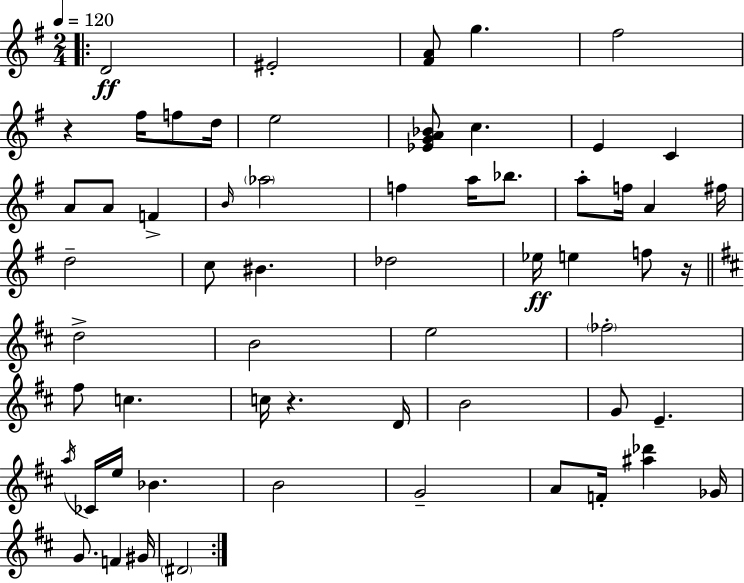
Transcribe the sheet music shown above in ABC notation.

X:1
T:
M:2/4
L:1/8
Q:1/4=120
K:Em
|: !ff!D4 | .^E4 | [FA] g3 | f4 |
z2 f/2 =f d/2 | e4 | [_EGA_B] c3 | E2 C2 |
A A !accent!=F2 | {B/2} _a4 | =f2 a/2 _b3/2 | .a =f/2 A2 ^f/2 |
!tenuto!d4 | c ^B3 | _d4 | !ff!_e/2 =e2 =f z/2 ||
K:D
!accent!d4 | B4 | e4 | ._f4 |
f =c3 | =c/2 z3 D/2 | B4 | G !tenuto!E3 |
{/a/2} _C/2 e/2 _B3 | B4 | !tenuto!G4 | A .=F/2 [^a_d']2 _G/2 |
G3/2 =F2 ^G/2 | ^D4 :|